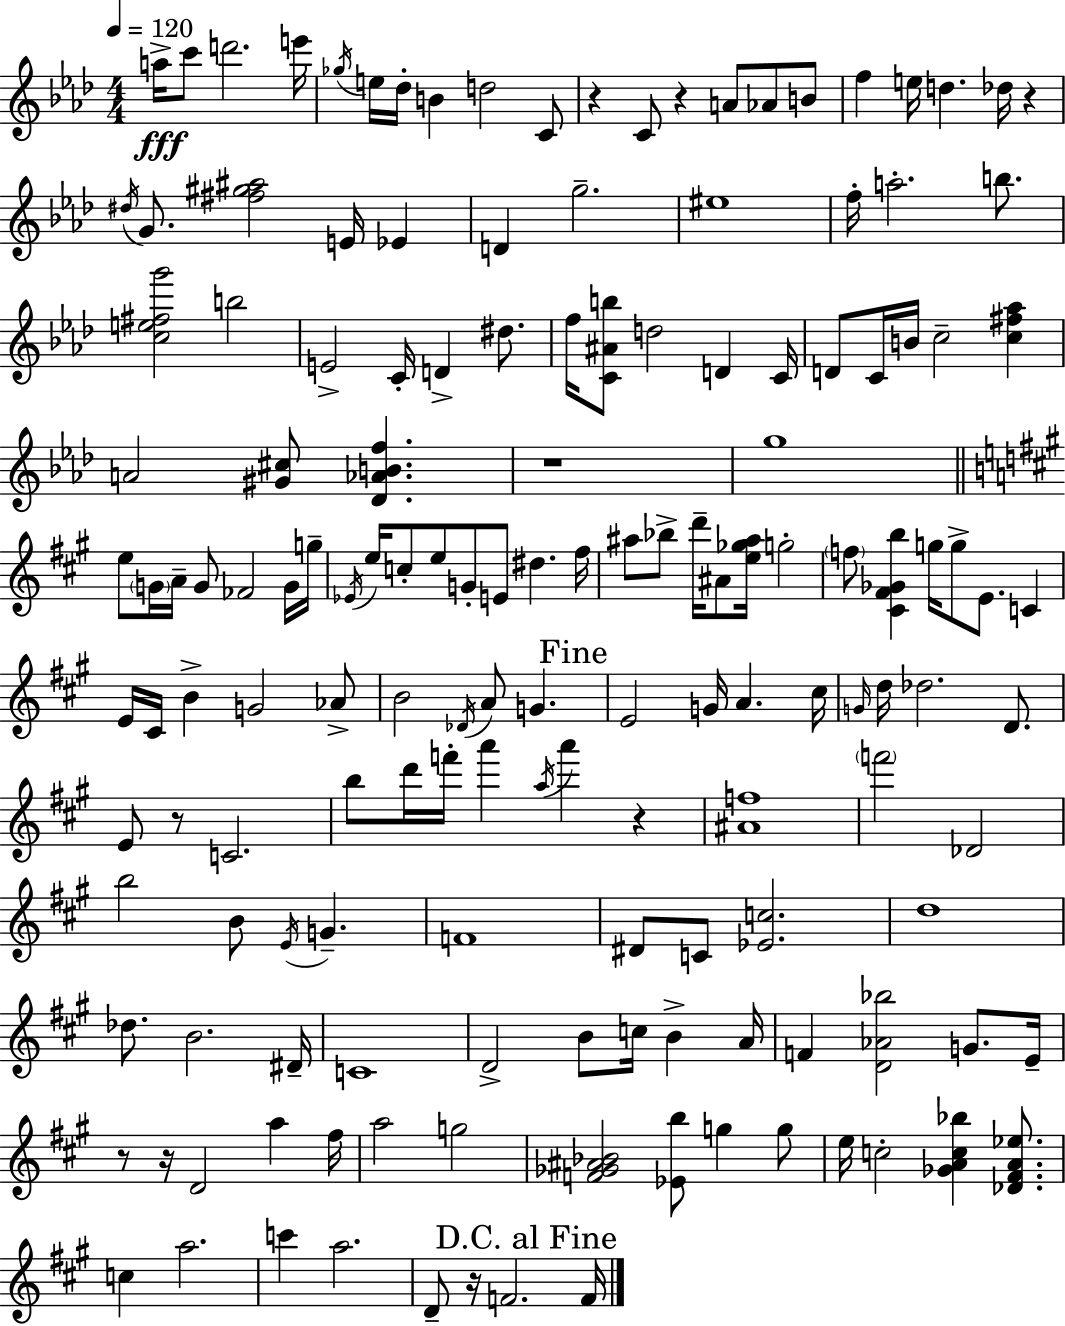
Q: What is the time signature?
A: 4/4